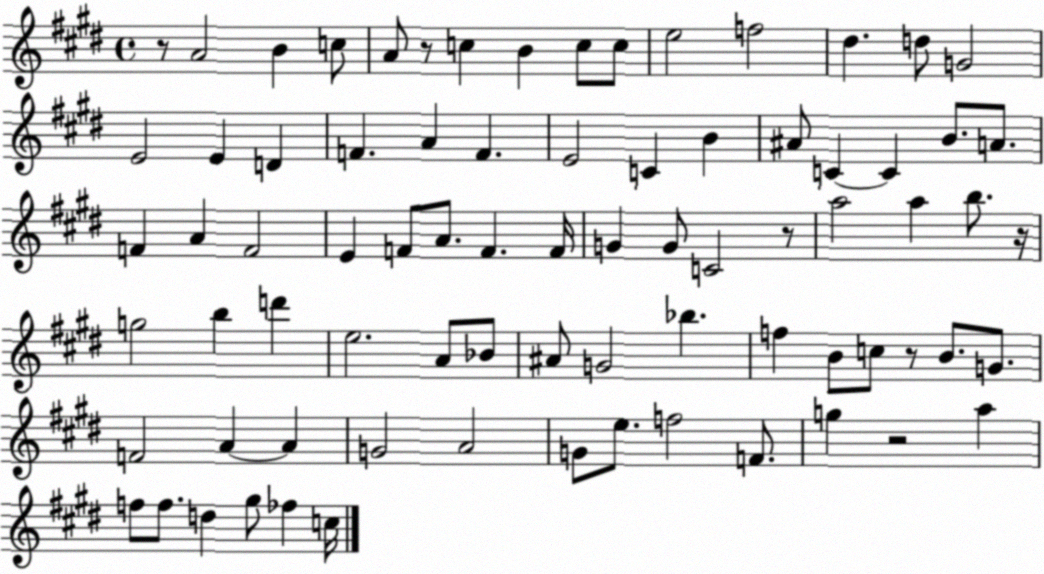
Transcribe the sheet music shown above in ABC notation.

X:1
T:
M:C
L:1/8
K:E
z A4 B2 =c | A z =c2 B2 =c =c | e4 =f4 | d3 =d =G4 |
E4 E2 =D2 | =F3 A2 =F3 | E4 =C2 B2 | ^A =C2- =C2 B3/2 =A3/2 |
=F2 A2 =F4 | E2 =F A3/2 =F3 =F/2 | =G2 =G =C4 z | a4 a2 b3/2 z/2 |
=g4 b2 =d'2 | e6 A _B | ^A =G4 _b3 | =f2 B =c z B3/2 =G3/2 |
=F4 A2- A2 | =G4 A4 | =G e3/2 =f4 =F3/2 | =g2 z4 a2 |
=f =f3/2 =d2 g _f2 =c/2 |]